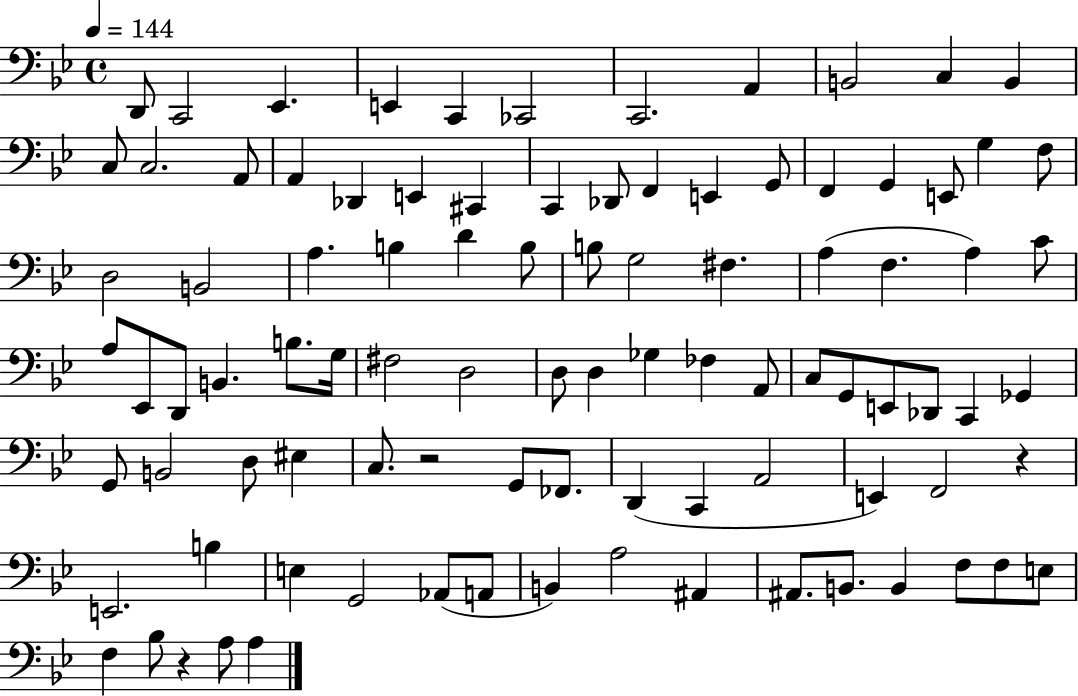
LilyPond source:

{
  \clef bass
  \time 4/4
  \defaultTimeSignature
  \key bes \major
  \tempo 4 = 144
  d,8 c,2 ees,4. | e,4 c,4 ces,2 | c,2. a,4 | b,2 c4 b,4 | \break c8 c2. a,8 | a,4 des,4 e,4 cis,4 | c,4 des,8 f,4 e,4 g,8 | f,4 g,4 e,8 g4 f8 | \break d2 b,2 | a4. b4 d'4 b8 | b8 g2 fis4. | a4( f4. a4) c'8 | \break a8 ees,8 d,8 b,4. b8. g16 | fis2 d2 | d8 d4 ges4 fes4 a,8 | c8 g,8 e,8 des,8 c,4 ges,4 | \break g,8 b,2 d8 eis4 | c8. r2 g,8 fes,8. | d,4( c,4 a,2 | e,4) f,2 r4 | \break e,2. b4 | e4 g,2 aes,8( a,8 | b,4) a2 ais,4 | ais,8. b,8. b,4 f8 f8 e8 | \break f4 bes8 r4 a8 a4 | \bar "|."
}